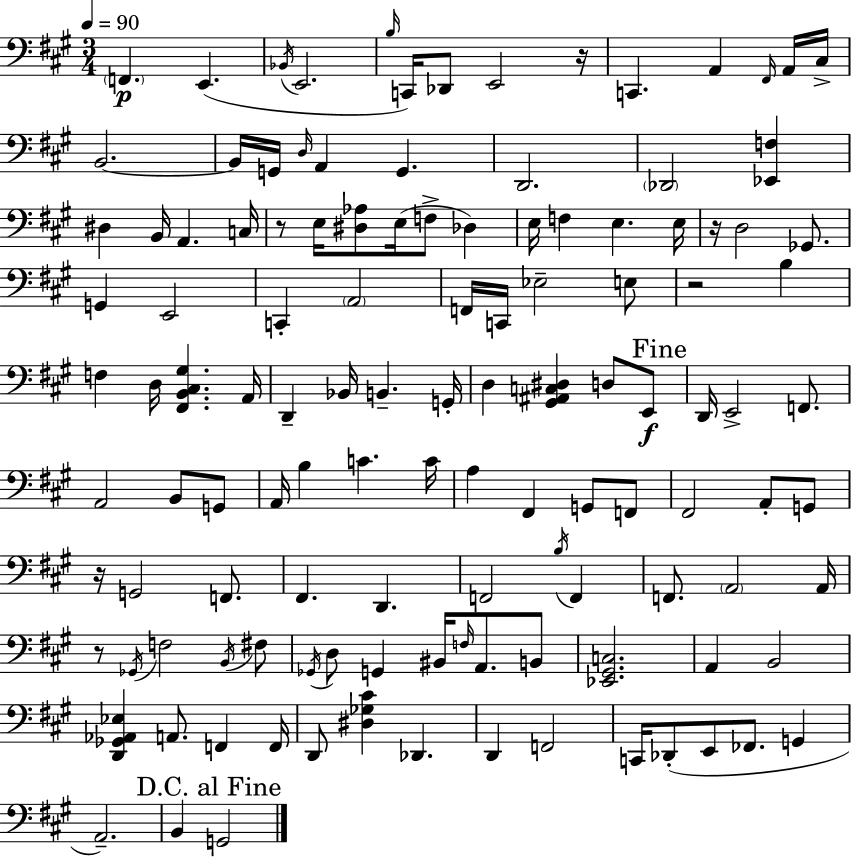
F2/q. E2/q. {Bb2/s} E2/h. {B3/s} C2/s Db2/e E2/h R/s C2/q. A2/q {F#2/s} A2/s C#3/s B2/h. B2/s G2/s {D3/s} A2/q G2/q. D2/h. Db2/h [Eb2,F3]/q D#3/q B2/s A2/q. C3/s R/e E3/s [D#3,Ab3]/e E3/s F3/e Db3/q E3/s F3/q E3/q. E3/s R/s D3/h Gb2/e. G2/q E2/h C2/q A2/h F2/s C2/s Eb3/h E3/e R/h B3/q F3/q D3/s [F#2,B2,C#3,G#3]/q. A2/s D2/q Bb2/s B2/q. G2/s D3/q [G#2,A#2,C3,D#3]/q D3/e E2/e D2/s E2/h F2/e. A2/h B2/e G2/e A2/s B3/q C4/q. C4/s A3/q F#2/q G2/e F2/e F#2/h A2/e G2/e R/s G2/h F2/e. F#2/q. D2/q. F2/h {B3/s} F2/q F2/e. A2/h A2/s R/e {Gb2/s} F3/h {B2/s} F#3/e {Gb2/s} D3/e G2/q B#2/s {F3/s} A2/e. B2/e [Eb2,G#2,C3]/h. A2/q B2/h [D2,Gb2,Ab2,Eb3]/q A2/e. F2/q F2/s D2/e [D#3,Gb3,C#4]/q Db2/q. D2/q F2/h C2/s Db2/e E2/e Fb2/e. G2/q A2/h. B2/q G2/h